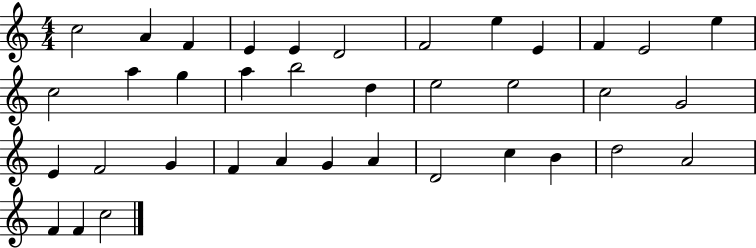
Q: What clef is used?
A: treble